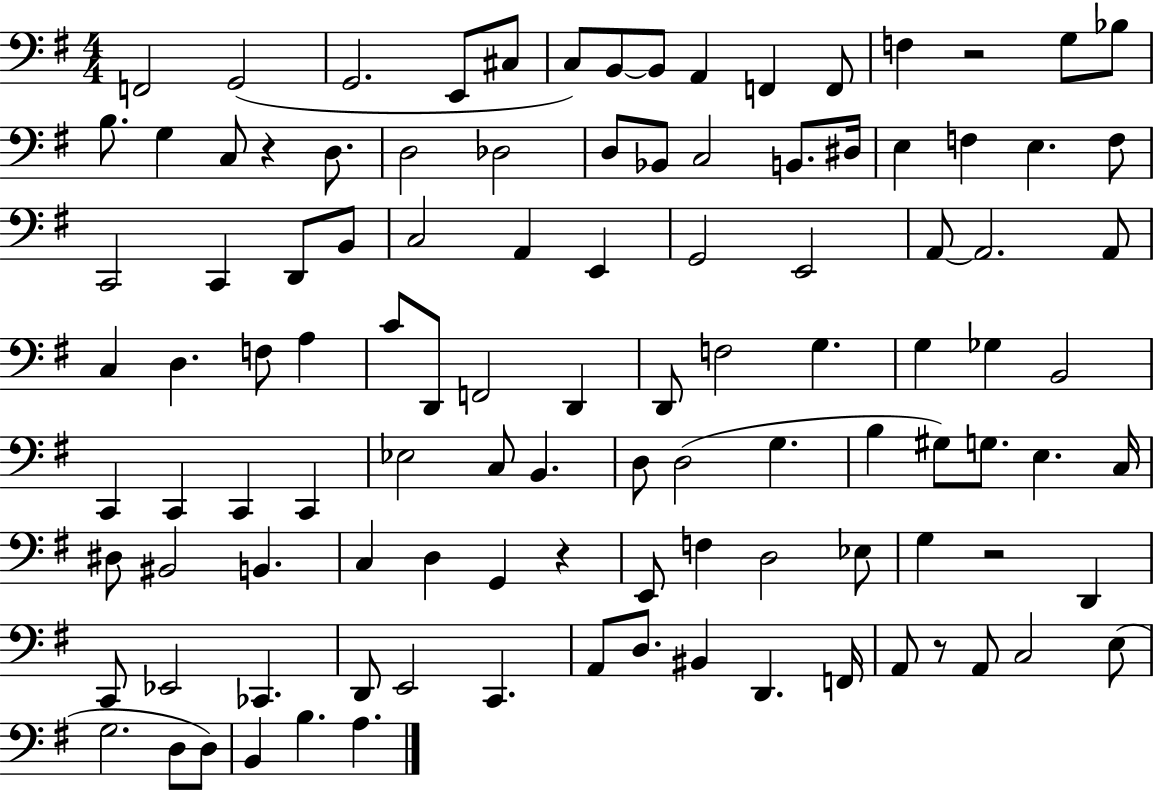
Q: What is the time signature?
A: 4/4